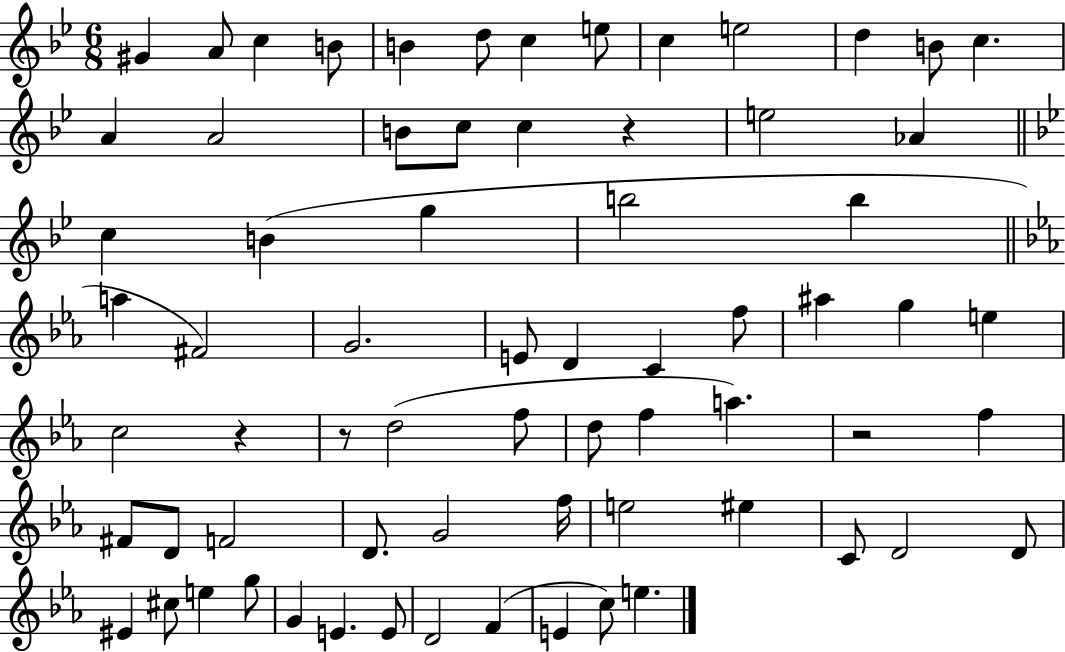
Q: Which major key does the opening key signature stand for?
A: Bb major